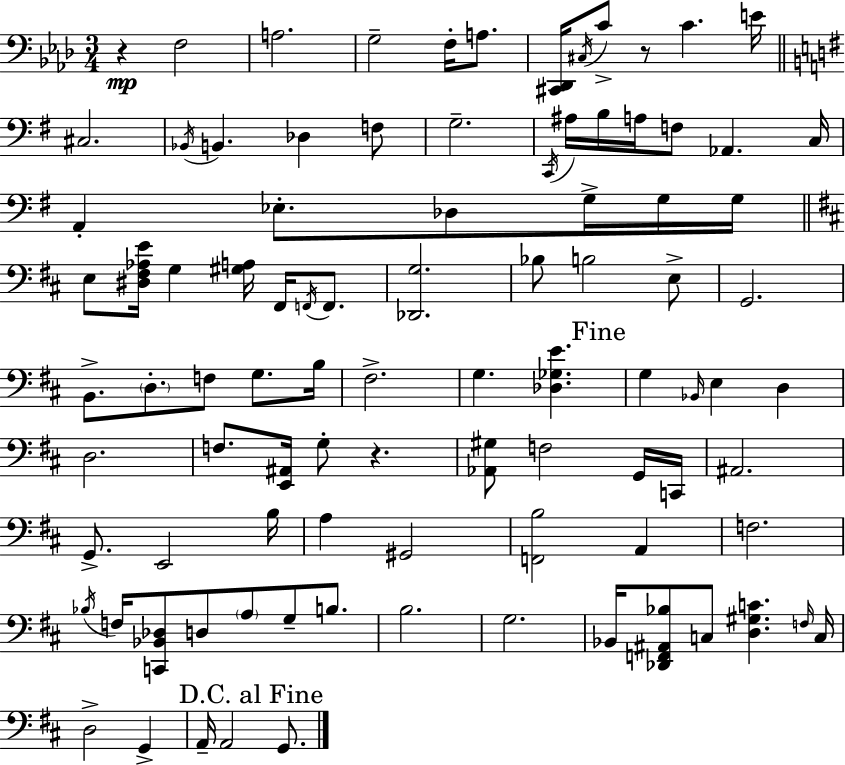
{
  \clef bass
  \numericTimeSignature
  \time 3/4
  \key aes \major
  r4\mp f2 | a2. | g2-- f16-. a8. | <cis, des,>16 \acciaccatura { cis16 } c'8-> r8 c'4. e'16 | \break \bar "||" \break \key e \minor cis2. | \acciaccatura { bes,16 } b,4. des4 f8 | g2.-- | \acciaccatura { c,16 } ais16 b16 a16 f8 aes,4. c16 | \break a,4-. ees8.-. des8 g16-> g16 g16 | \bar "||" \break \key d \major e8 <dis fis aes e'>16 g4 <gis a>16 fis,16 \acciaccatura { f,16 } f,8. | <des, g>2. | bes8 b2 e8-> | g,2. | \break b,8.-> \parenthesize d8.-. f8 g8. b16 | fis2.-> | g4. <des ges e'>4. | \once \override Score.RehearsalMark.break-visibility = #begin-of-line-invisible \once \override Score.RehearsalMark.self-alignment-X = #RIGHT \mark "Fine" g4 \grace { bes,16 } e4 d4 | \break d2. | f8. <e, ais,>16 g8-. r4. | <aes, gis>8 f2 g,16 c,16 | ais,2. | \break g,8.-> e,2 b16 | a4 gis,2 | <f, b>2 a,4 | f2. | \break \acciaccatura { bes16 } f16 <c, bes, des>8 d8 \parenthesize a8 g8-- b8. | b2. | g2. | bes,16 <des, f, ais, bes>8 c8 <d gis c'>4. \grace { f16 } c16 | \break d2-> g,4-> | a,16-- a,2 g,8. | \once \override Score.RehearsalMark.break-visibility = #begin-of-line-invisible \once \override Score.RehearsalMark.self-alignment-X = #RIGHT \mark "D.C. al Fine" \bar "|."
}